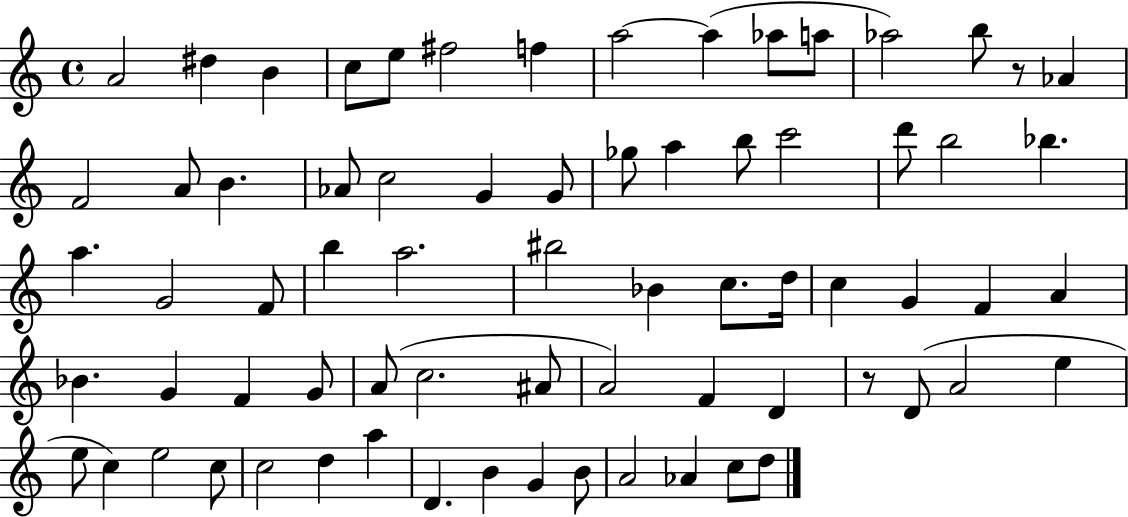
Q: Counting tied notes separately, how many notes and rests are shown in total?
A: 71